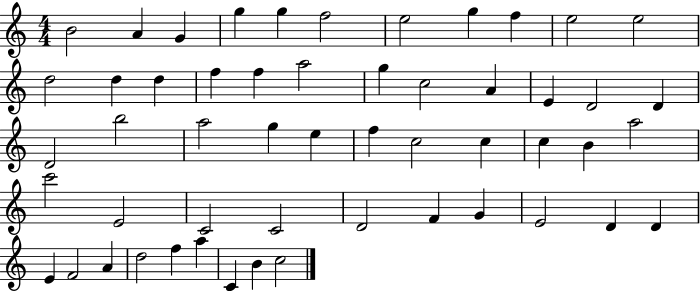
B4/h A4/q G4/q G5/q G5/q F5/h E5/h G5/q F5/q E5/h E5/h D5/h D5/q D5/q F5/q F5/q A5/h G5/q C5/h A4/q E4/q D4/h D4/q D4/h B5/h A5/h G5/q E5/q F5/q C5/h C5/q C5/q B4/q A5/h C6/h E4/h C4/h C4/h D4/h F4/q G4/q E4/h D4/q D4/q E4/q F4/h A4/q D5/h F5/q A5/q C4/q B4/q C5/h